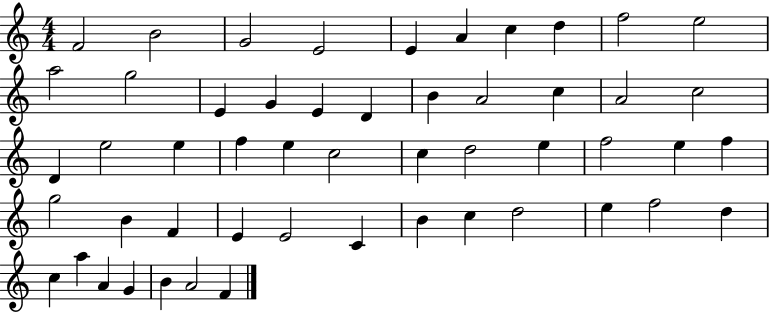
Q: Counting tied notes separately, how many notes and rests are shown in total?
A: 52